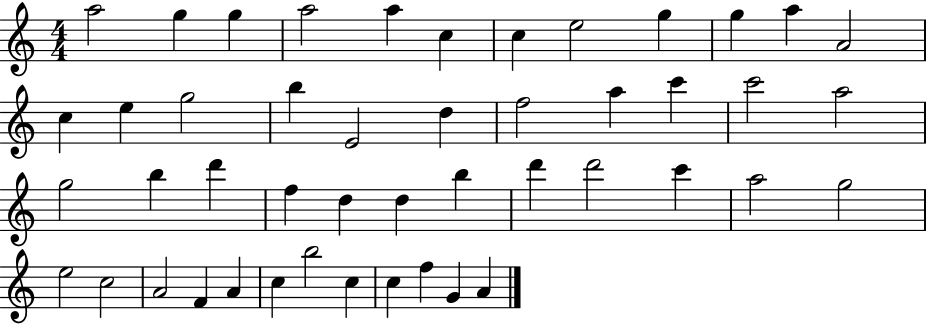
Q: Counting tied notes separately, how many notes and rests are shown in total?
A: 47